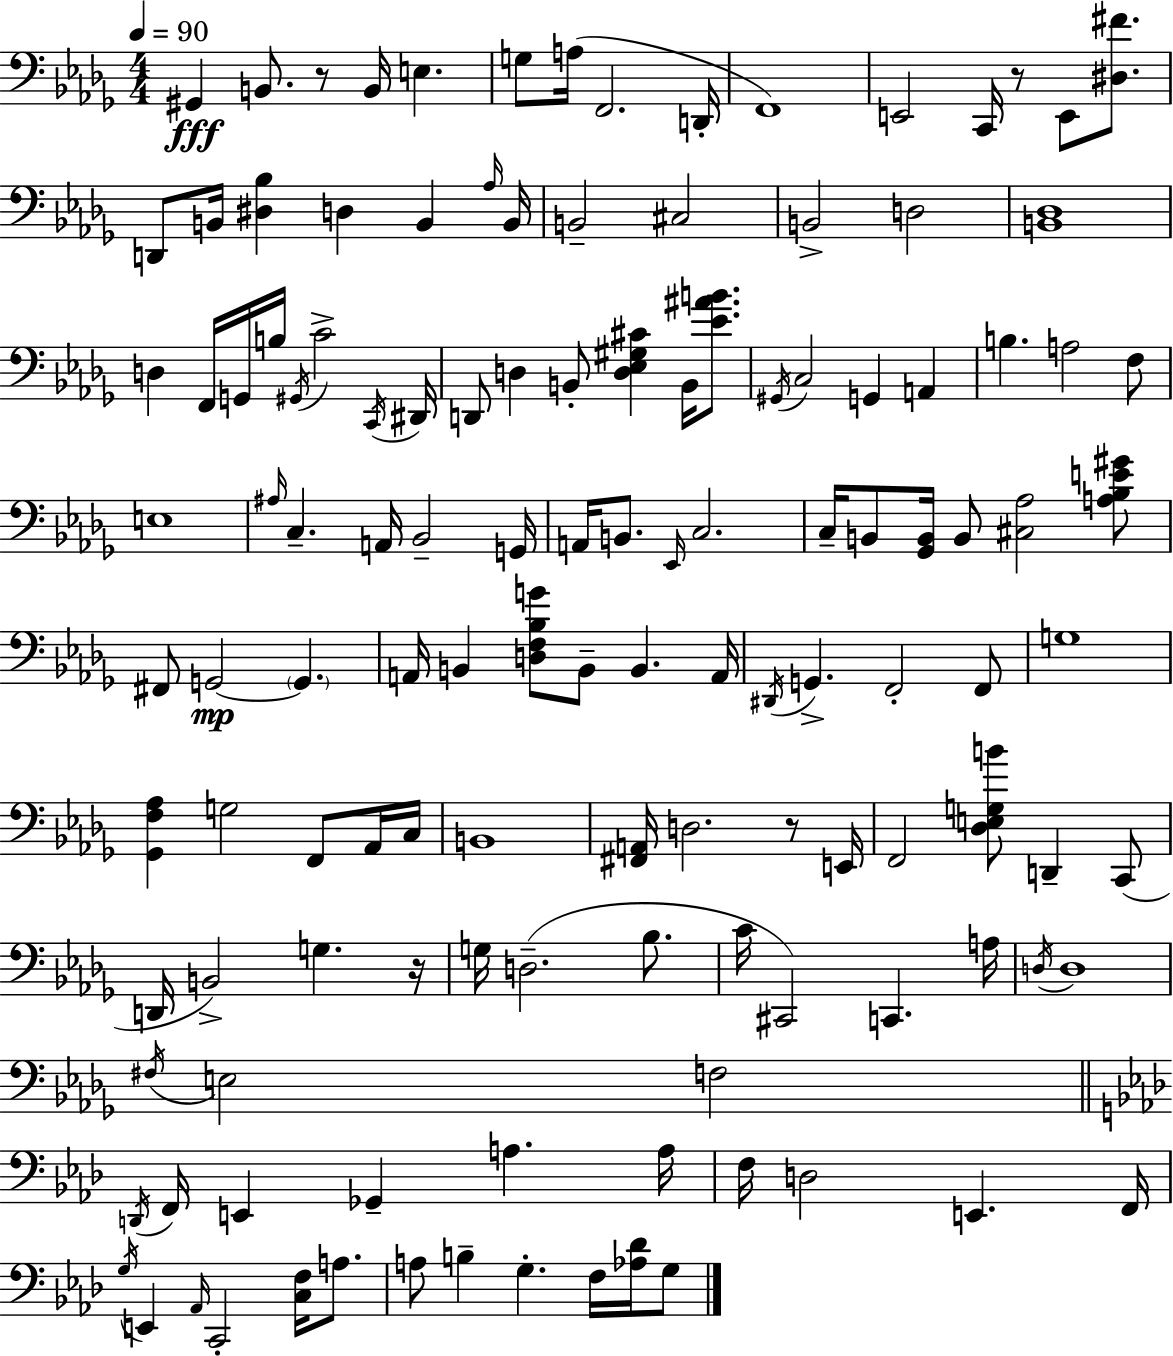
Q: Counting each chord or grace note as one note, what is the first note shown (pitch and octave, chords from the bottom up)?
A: G#2